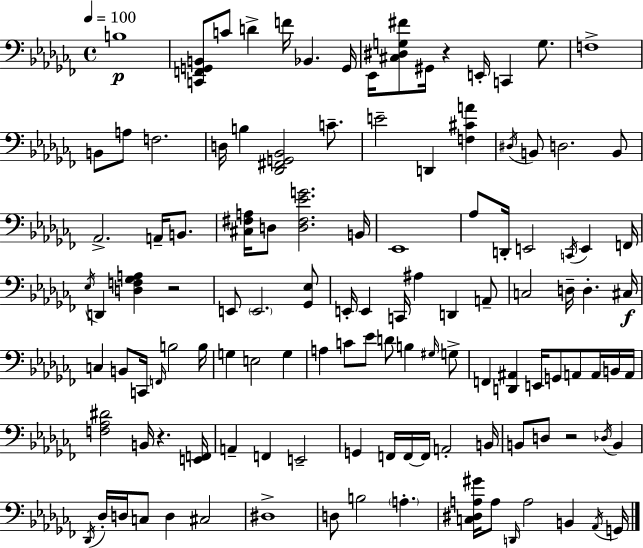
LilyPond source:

{
  \clef bass
  \time 4/4
  \defaultTimeSignature
  \key aes \minor
  \tempo 4 = 100
  b1\p | <c, f, g, b,>8 c'8 d'4-> f'16 bes,4. g,16 | ees,16 <cis dis g fis'>8 gis,16 r4 e,16-. c,4 g8. | f1-> | \break b,8 a8 f2. | d16 b4 <des, fis, g, bes,>2 c'8.-- | e'2-- d,4 <f cis' a'>4 | \acciaccatura { dis16 } b,8 d2. b,8 | \break aes,2.-> a,16-- b,8. | <cis fis a>16 d8 <d fis ees' g'>2. b,16 | ees,1 | aes8 d,16-. e,2 \acciaccatura { c,16 } e,4 f,16 | \break \acciaccatura { ees16 } d,4 <d f ges a>4 r2 | e,8 \parenthesize e,2. <ges, ees>8 | e,16-. e,4 c,16 ais4 d,4 a,8-- | c2 d16-- d4.-. cis16\f | \break c4 b,8 c,16 \grace { f,16 } b2 b16 | g4 e2 g4 | a4 c'8 ees'8 d'8 b4 \grace { gis16 } g8-> | f,4 <d, ais,>4 e,16 g,8 a,8 a,16 b,16 a,16 | \break <f aes dis'>2 b,16 r4. <e, f,>16 | a,4-- f,4 e,2-- | g,4 f,16 f,16~ f,16 a,2-. b,16 | b,8 d8 r2 \acciaccatura { des16 } b,4 | \break \acciaccatura { des,16 } des16-. d16 c8 d4 cis2 | dis1-> | d8 b2 \parenthesize a4.-. | <c dis a gis'>16 a8 \grace { d,16 } a2 b,4 \acciaccatura { aes,16 } g,16 | \break \bar "|."
}